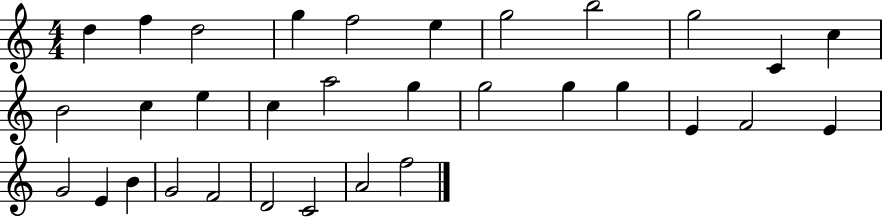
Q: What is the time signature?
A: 4/4